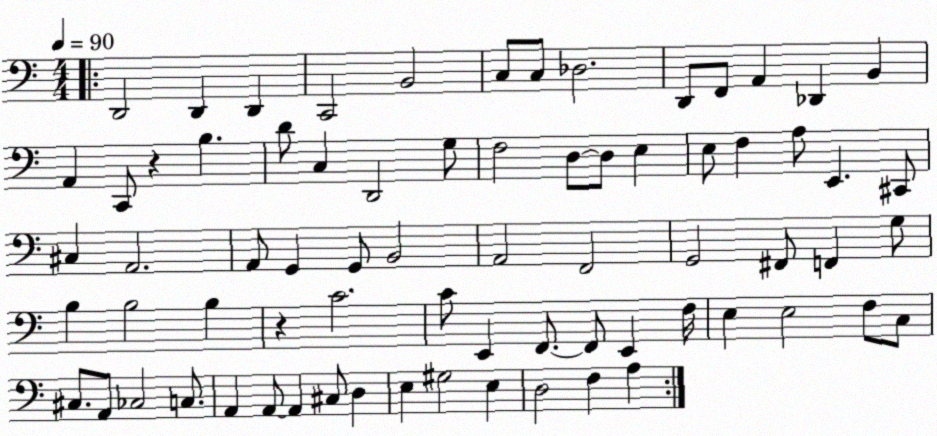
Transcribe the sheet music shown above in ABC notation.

X:1
T:
M:4/4
L:1/8
Q:1/4=90
K:C clef=bass
|: D,,4 D,,2 D,,2 | C,,4 B,,4 | C, C, _D,6 | D,, F,, A,,2 _D,,2 B,,2 |
A,,2 C,, z2 B,3 | D C,2 D,,4 G, | F,4 D,- D, E,2 | E, F,2 A, E,,3 ^C,, |
^C,2 A,,6 | A,, G,,2 G,, B,,4 | A,,4 F,,4 | G,,4 ^F,, =F,,2 G, |
B,2 B,4 B,2 | z2 C6 | C E,,2 F,,3/2- F,, E,,2 F,/2 | E,2 E,4 F, C, |
^C,3/2 A,, _C,4 =C,3/2 | A,,2 A,,- A,,2 ^C, D,2 | E,2 ^G,4 E,2 | D,4 F,2 A,2 :|